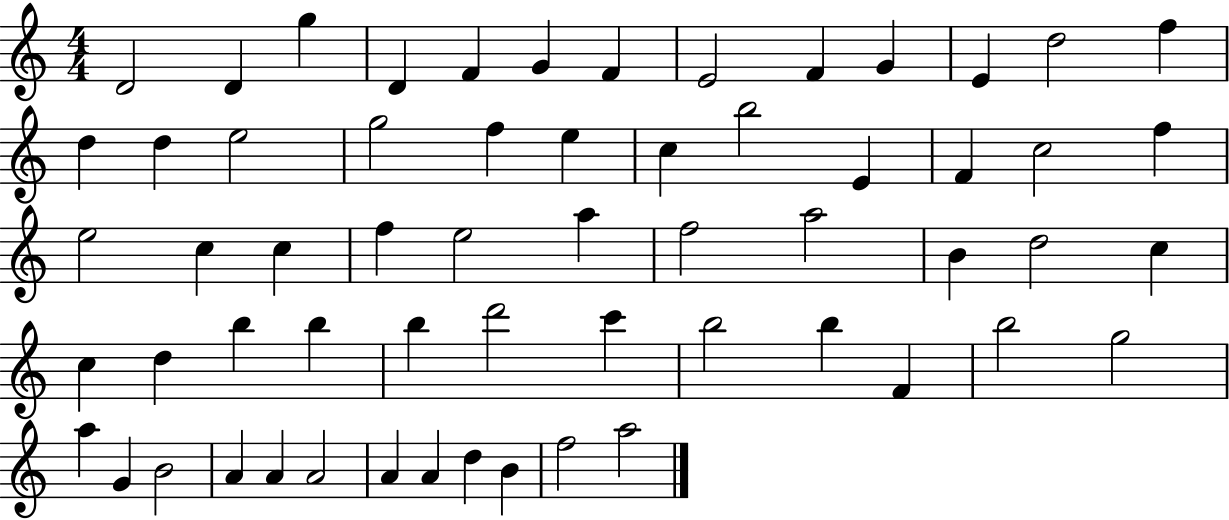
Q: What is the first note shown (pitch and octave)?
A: D4